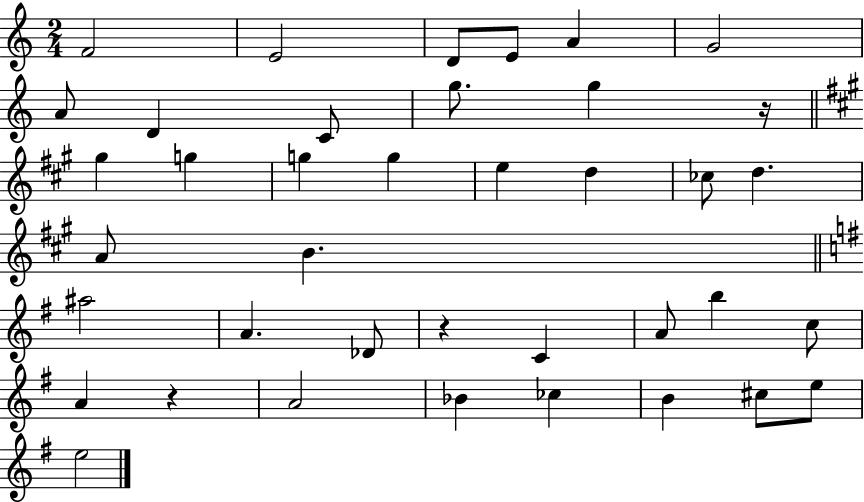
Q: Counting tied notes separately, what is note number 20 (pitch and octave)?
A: A4